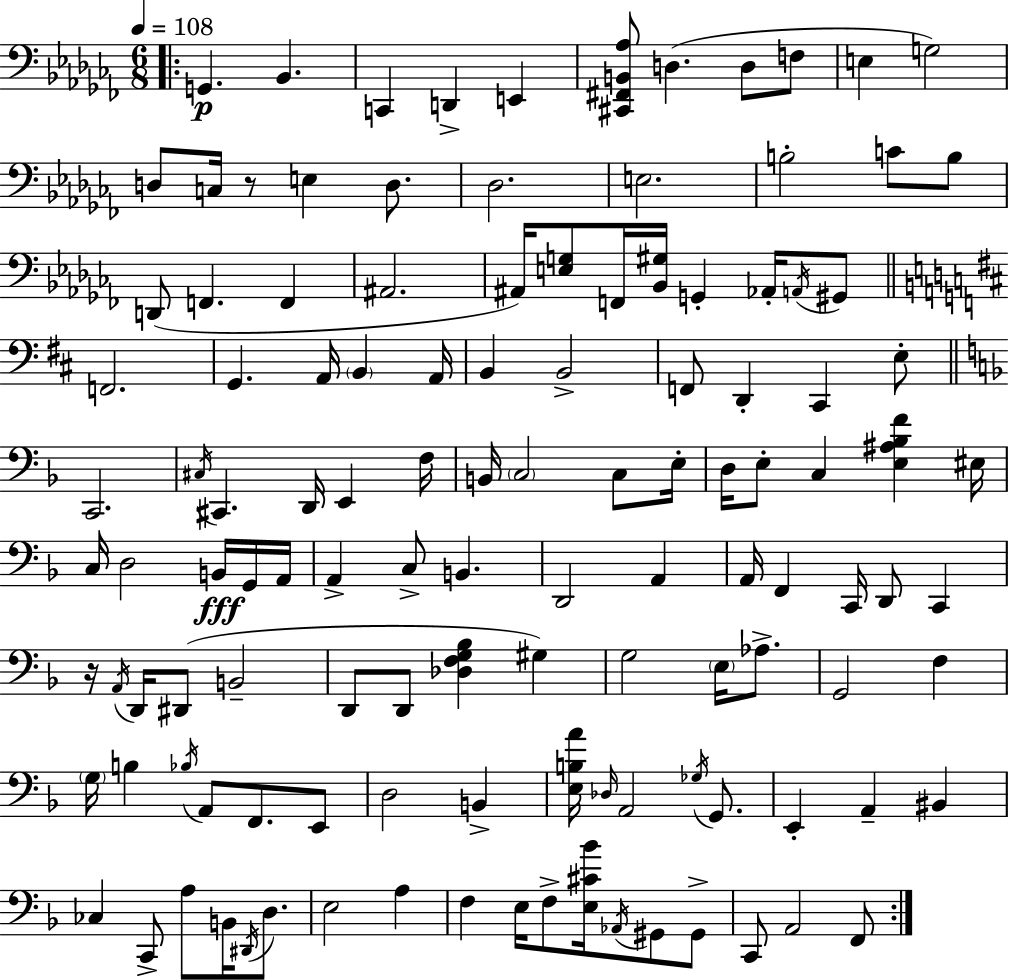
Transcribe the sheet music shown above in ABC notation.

X:1
T:
M:6/8
L:1/8
Q:1/4=108
K:Abm clef=bass
|: !p!=G,,3 B,,3 | =C,,2 !accent!=D,,2 =E,,2 | [^C,,^F,,=B,,A,] (=D,3 =D, =F, | =E,2 =G,4) |
=D, =C,/2 z =E,2 =D,3/2 | D,6 | =E,6 | .=B,4 =C =B, |
(=D,, =F,,3 =F,,2 | ^A,,6 | ^A,,/2) [=E,=G,] =F,,/2 [B,,^G,]/2 .=G,,2 ._A,,/2 {/=A,,/2} ^G,, ||
K:Bm clef=bass
=F,,6 | G,,3 A,,/2 B,,2 A,,/2 | B,,2 !accent!B,,4 | =F,, .D,,2 C,,2 .E, ||
K:F clef=bass
C,,6 | {/^C,/2} ^C,,3 D,,/2 E,,2 F,/2 | =B,,/2 C,4 C, .E,/2 | D,/2 .E, C,2 [E,^A,B,F]2 ^E,/2 |
C,/2 D,4 !fff!=B,,/2 G,,/2 A,,/2 | !accent!A,,2 !accent!C, =B,,3 | D,,4 A,,2 | A,,/2 F,,2 C,,/2 D,, C,,2 |
z/2 {/A,,/2} D,,/2 (^D,, !tenuto!=B,,4 | D,, D,, [_D,F,G,B,]2 ^G,2) | G,4 E,/2 !accent!_A,3/2 | G,,4 F,2 |
G,/2 =B,2 {/_B,/2} A,, F,,3/2 E,, | D,4 !accent!=B,,2 | [E,=B,A]/2 {_D,/2} A,,4 {/_G,/2} =G,,3/2 | .E,,2 !tenuto!A,,2 ^B,,2 |
_C,2 !accent!=C,, A, =B,,/2 {/^D,,/2} =D,3/2 | E,4 A,2 | F,2 E,/2 !accent!F, [E,^CB]/2 {/_A,,/2} ^G,, !accent!^G,, | C,, A,,4 F,, :|